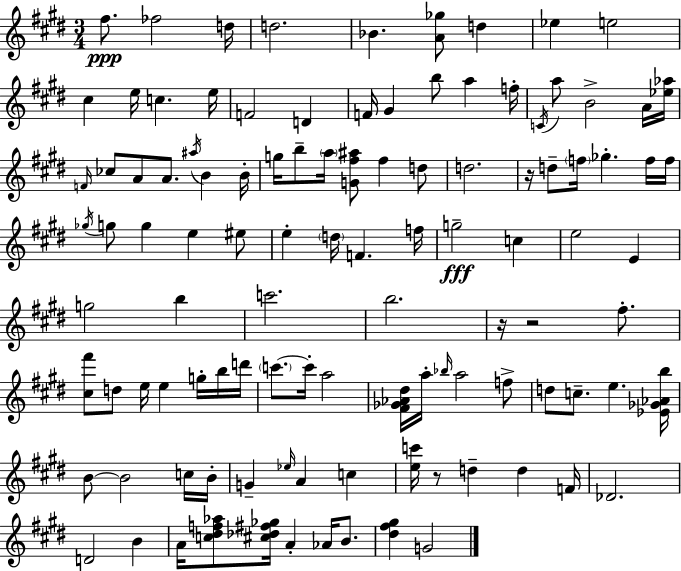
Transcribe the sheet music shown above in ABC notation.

X:1
T:
M:3/4
L:1/8
K:E
!ppp!f3/2 _f4 =d/2 | =d6 | _B3 [A_g] =d2 | _e2 =e4 |
c2 e/2 =c3 e/2 | =F4 =D2 | =F/2 G2 b a2 .=f/2 | {/=C/2} a !accent!B4 A/2 [_e_a]/2 |
{=F/2} _c A A3/2 {/^a/2} B2 .B/2 | =g/2 !tenuto!b a/2 [=Gf^a] f2 =d | =d6 | z/2 !tenuto!=d =f/2 ._g3 =f/2 =f/2 |
{/_g/2} =g =g2 e2 ^e | .e2 =d/2 =F3 =f/2 | !fff!!tenuto!=g4 =c2 | e4 E2 |
=g4 b2 | =c'6 | b6 | z/2 z4 .f3/2 |
[cf'] =d e/2 e2 .=g/2 b/2 =d'/2 | =c'3/2- .=c'/2 a4 | [F_G_Ad]/2 .=a/2 {_b/2} =a4 !accent!=f | =d !tenuto!=c3/2 e3 [_E_G_Ab]/2 |
B- B4 =c/2 .B/2 | !tenuto!=G2 {_e/2} A2 =c2 | [e=c']/2 z !tenuto!=d2 =d2 =F/2 | _D6 |
=D4 B2 | A/2 [=cd=f_a] [^c_d^f_g]/2 .=A2 _A/2 B3/2 | [dfg]2 =G4 |]